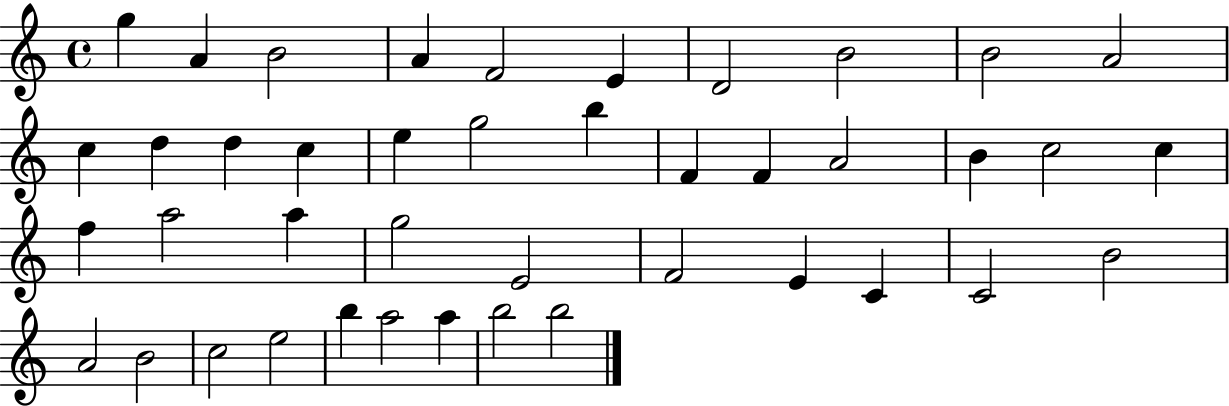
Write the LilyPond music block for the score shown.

{
  \clef treble
  \time 4/4
  \defaultTimeSignature
  \key c \major
  g''4 a'4 b'2 | a'4 f'2 e'4 | d'2 b'2 | b'2 a'2 | \break c''4 d''4 d''4 c''4 | e''4 g''2 b''4 | f'4 f'4 a'2 | b'4 c''2 c''4 | \break f''4 a''2 a''4 | g''2 e'2 | f'2 e'4 c'4 | c'2 b'2 | \break a'2 b'2 | c''2 e''2 | b''4 a''2 a''4 | b''2 b''2 | \break \bar "|."
}